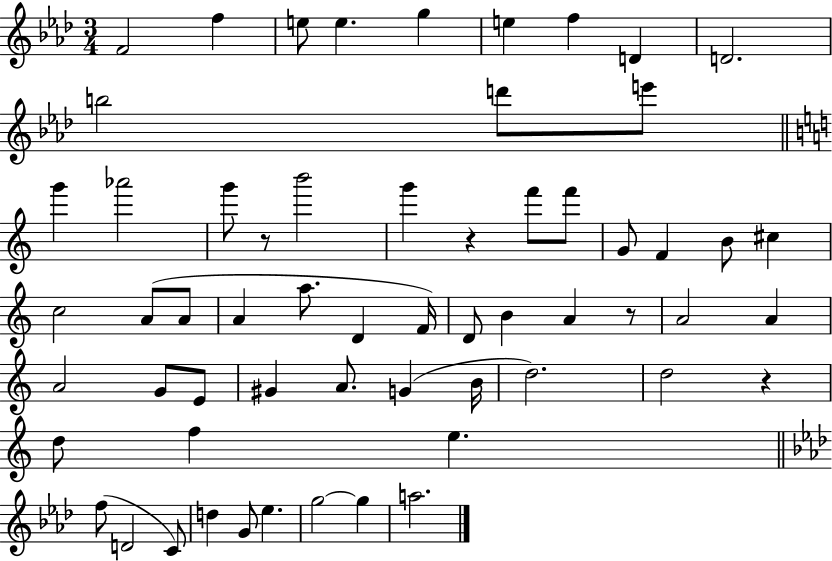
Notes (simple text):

F4/h F5/q E5/e E5/q. G5/q E5/q F5/q D4/q D4/h. B5/h D6/e E6/e G6/q Ab6/h G6/e R/e B6/h G6/q R/q F6/e F6/e G4/e F4/q B4/e C#5/q C5/h A4/e A4/e A4/q A5/e. D4/q F4/s D4/e B4/q A4/q R/e A4/h A4/q A4/h G4/e E4/e G#4/q A4/e. G4/q B4/s D5/h. D5/h R/q D5/e F5/q E5/q. F5/e D4/h C4/e D5/q G4/e Eb5/q. G5/h G5/q A5/h.